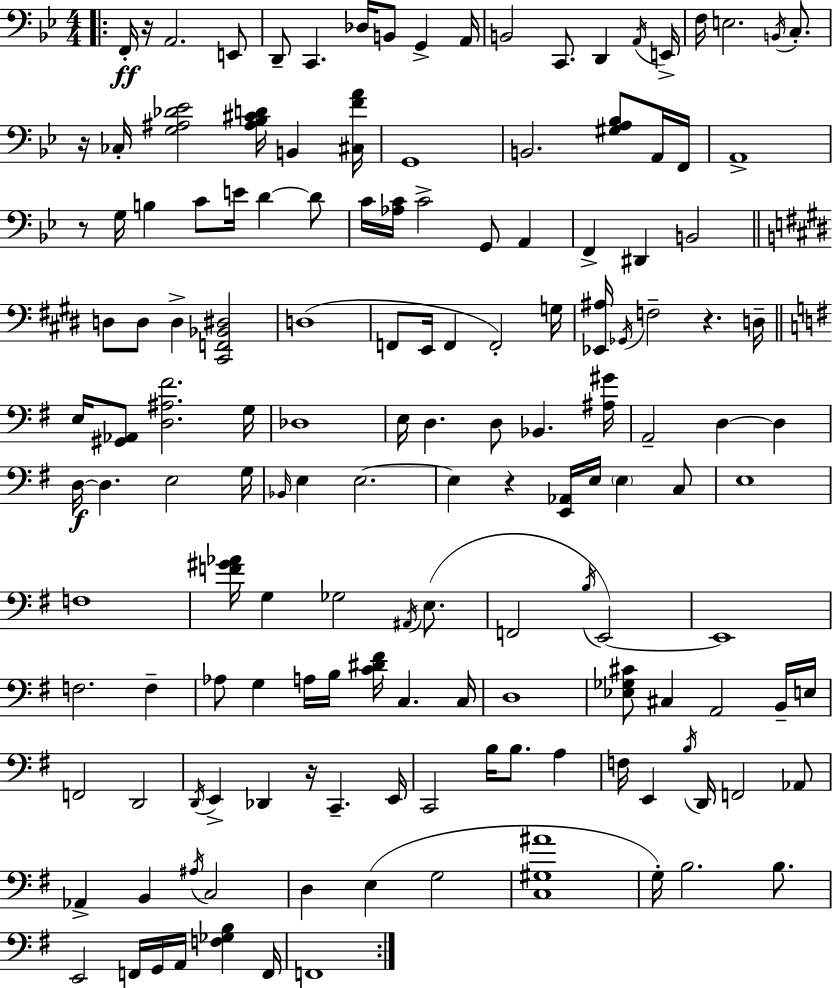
{
  \clef bass
  \numericTimeSignature
  \time 4/4
  \key bes \major
  \repeat volta 2 { \bar ".|:" f,16-.\ff r16 a,2. e,8 | d,8-- c,4. des16 b,8 g,4-> a,16 | b,2 c,8. d,4 \acciaccatura { a,16 } e,16-> | f16 e2. \acciaccatura { b,16 } c8.-. | \break r16 ces16-. <g ais des' ees'>2 <ais bes cis' d'>16 b,4 <cis f' a'>16 | g,1 | b,2. <gis a bes>8 a,16 f,16 | a,1-> | \break r8 g16 b4 c'8 e'16 d'4~ d'8 | c'16 <aes c'>16 c'2-> g,8 a,4 | f,4-> dis,4 b,2 | \bar "||" \break \key e \major d8 d8 d4-> <cis, f, bes, dis>2 | d1( | f,8 e,16 f,4 f,2-.) g16 | <ees, ais>16 \acciaccatura { ges,16 } f2-- r4. d16-- | \break \bar "||" \break \key e \minor e16 <gis, aes,>8 <d ais fis'>2. g16 | des1 | e16 d4. d8 bes,4. <ais gis'>16 | a,2-- d4~ d4 | \break d16~\f d4. e2 g16 | \grace { bes,16 } e4 e2.~ | e4 r4 <e, aes,>16 e16 \parenthesize e4 c8 | e1 | \break f1 | <f' gis' aes'>16 g4 ges2 \acciaccatura { ais,16 } e8.( | f,2 \acciaccatura { b16 } e,2~) | e,1 | \break f2. f4-- | aes8 g4 a16 b16 <c' dis' fis'>16 c4. c16 | d1 | <ees ges cis'>8 cis4 a,2 b,16-- e16 | \break f,2 d,2 | \acciaccatura { d,16 } e,4-> des,4 r16 c,4.-- e,16 | c,2 b16 b8. a4 | f16 e,4 \acciaccatura { b16 } d,16 f,2 aes,8 | \break aes,4-> b,4 \acciaccatura { ais16 } c2 | d4 e4( g2 | <c gis ais'>1 | g16-.) b2. b8. | \break e,2 f,16 g,16 a,16 <f ges b>4 f,16 | f,1 | }
}